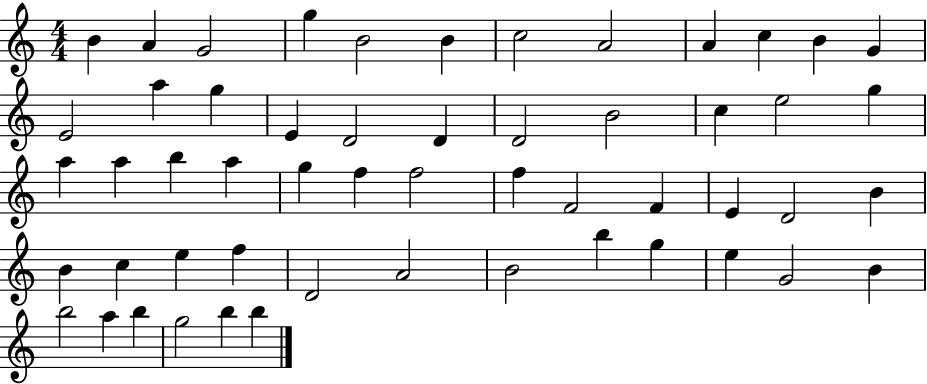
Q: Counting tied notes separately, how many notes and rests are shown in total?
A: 54